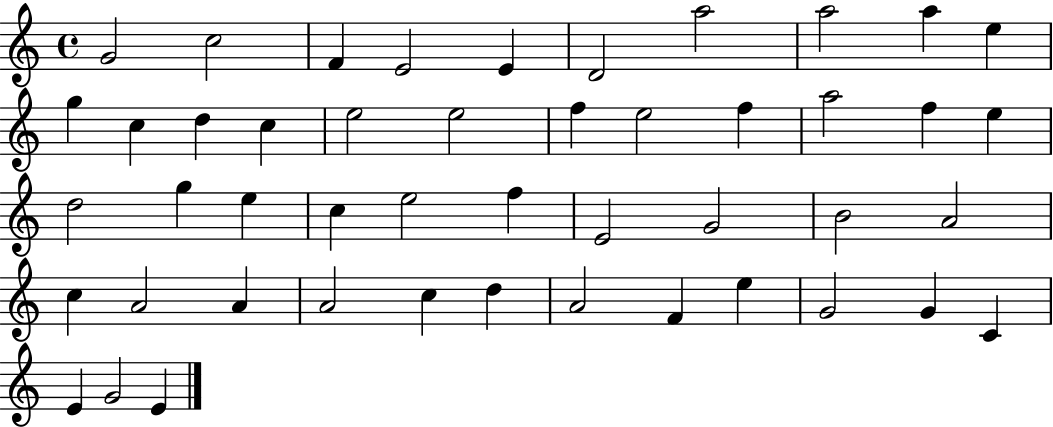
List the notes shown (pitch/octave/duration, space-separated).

G4/h C5/h F4/q E4/h E4/q D4/h A5/h A5/h A5/q E5/q G5/q C5/q D5/q C5/q E5/h E5/h F5/q E5/h F5/q A5/h F5/q E5/q D5/h G5/q E5/q C5/q E5/h F5/q E4/h G4/h B4/h A4/h C5/q A4/h A4/q A4/h C5/q D5/q A4/h F4/q E5/q G4/h G4/q C4/q E4/q G4/h E4/q